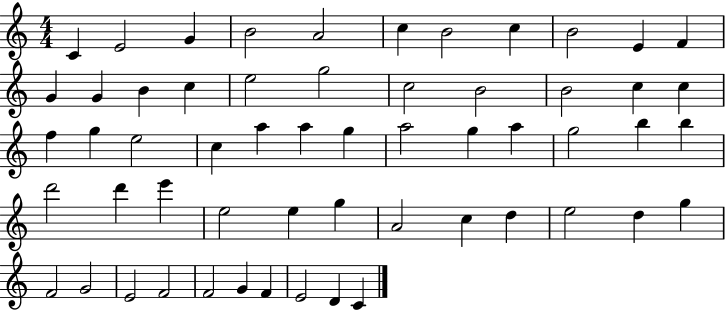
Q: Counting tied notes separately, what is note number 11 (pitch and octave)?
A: F4